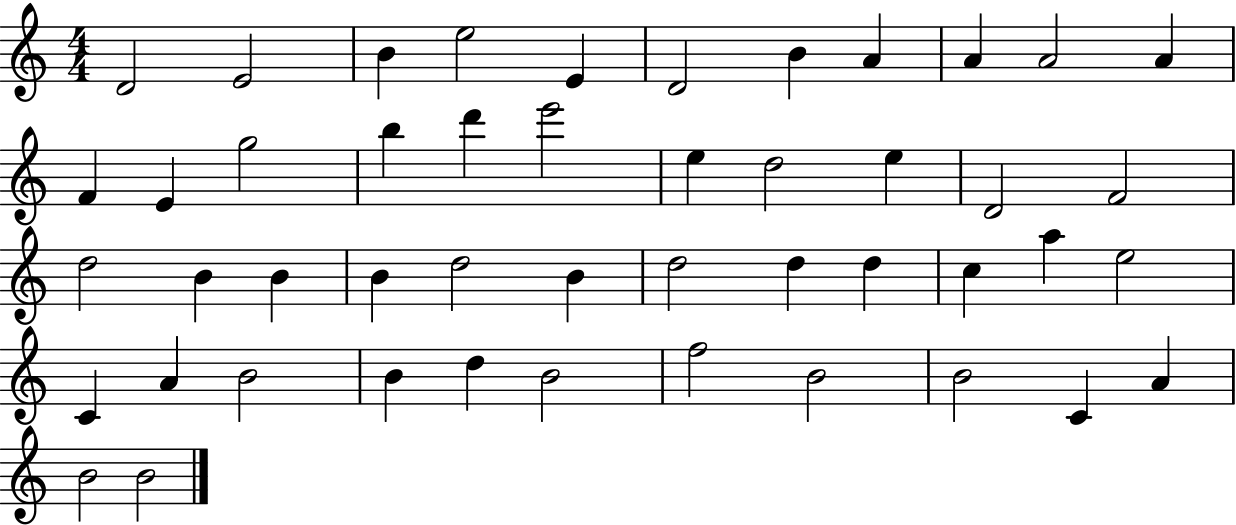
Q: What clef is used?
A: treble